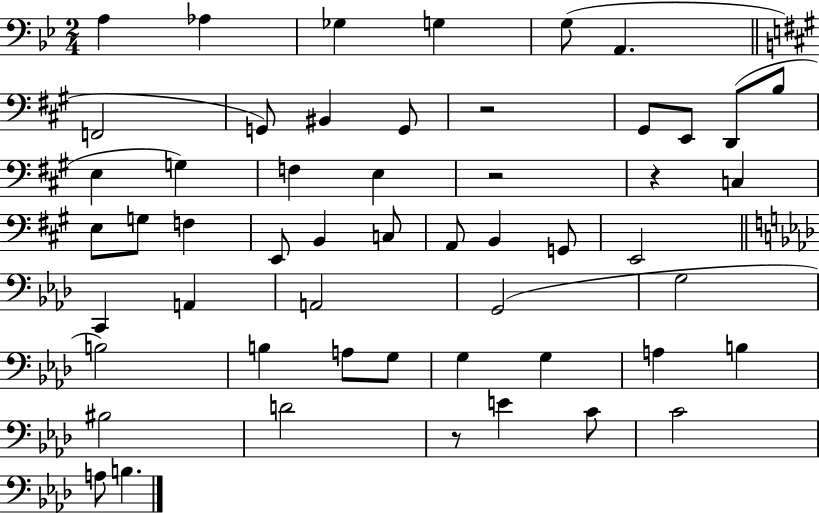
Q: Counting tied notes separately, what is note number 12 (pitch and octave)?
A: E2